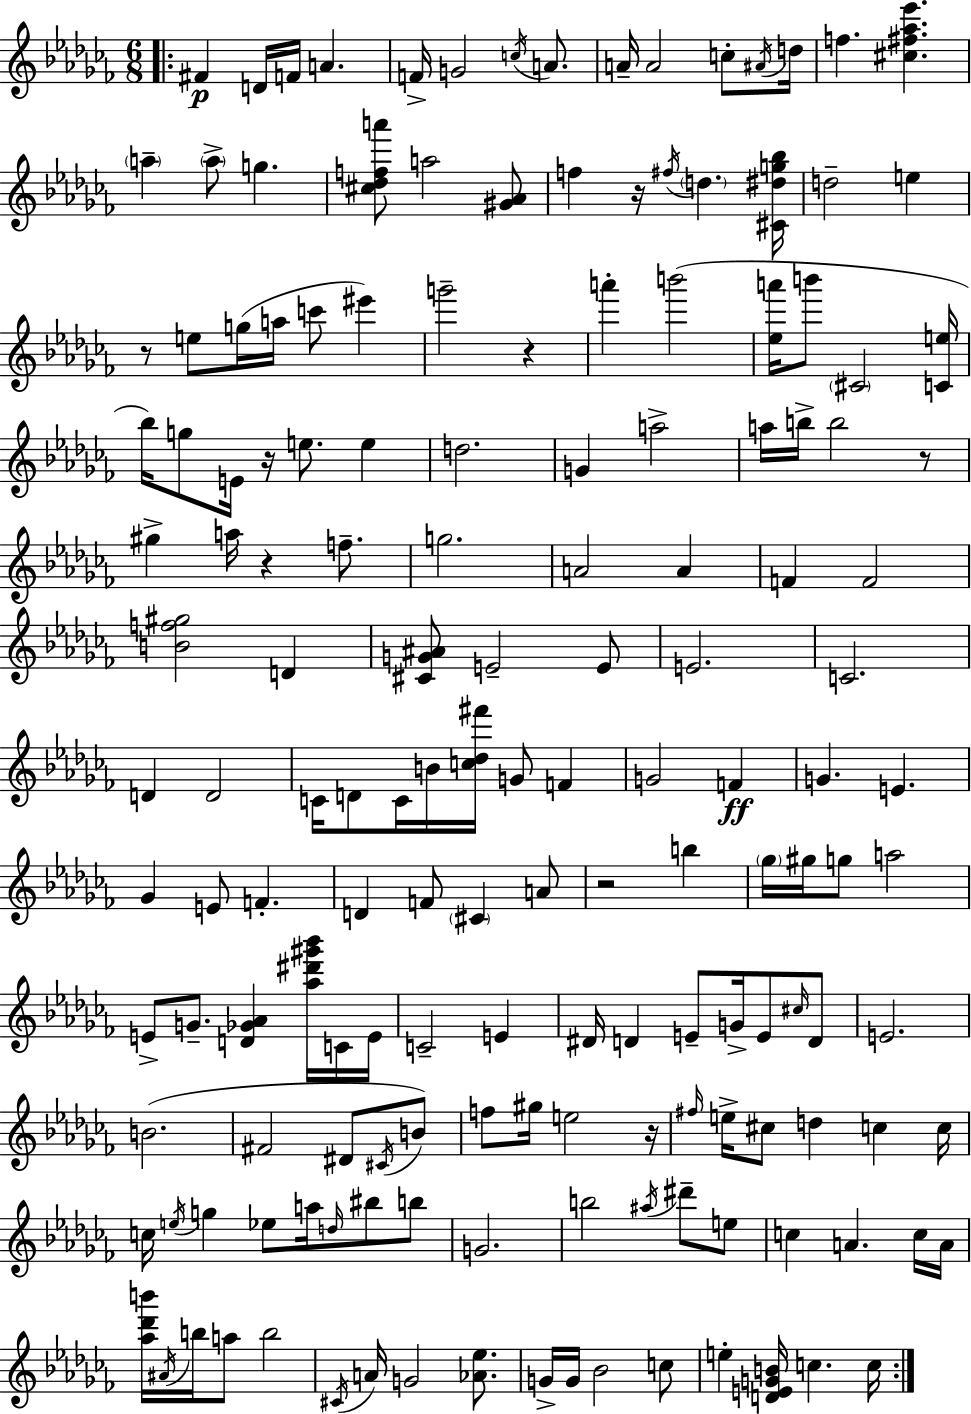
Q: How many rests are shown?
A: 8